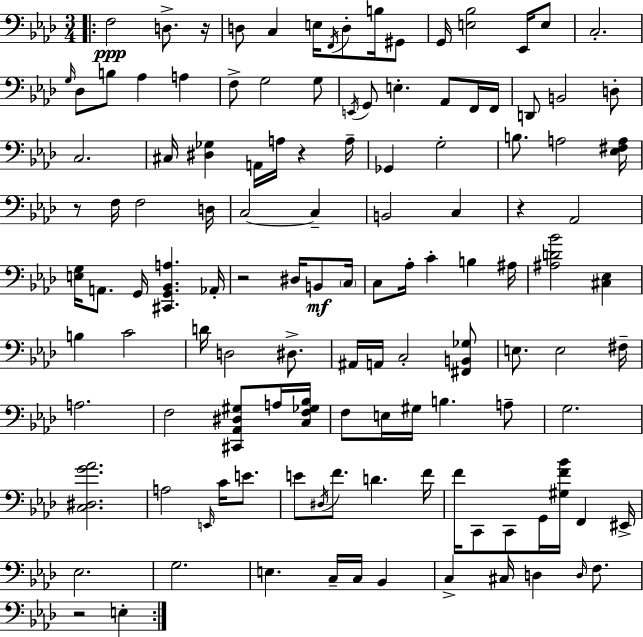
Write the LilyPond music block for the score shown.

{
  \clef bass
  \numericTimeSignature
  \time 3/4
  \key aes \major
  \repeat volta 2 { \bar ".|:" f2\ppp d8.-> r16 | d8 c4 e16 \acciaccatura { f,16 } d8-. b16 gis,8 | g,16 <e bes>2 ees,16 e8 | c2.-. | \break \grace { g16 } des8 b8 aes4 a4 | f8-> g2 g8 | \acciaccatura { e,16 } g,8 e4.-. aes,8 f,16 f,16 | d,8 b,2 d8-. | \break c2. | cis16 <dis ges>4 a,16 a16 r4 a16-- | ges,4 g2-. | b8. a2 <ees fis a>16 | \break r8 f16 f2 d16 | c2~ c4-- | b,2 c4 | r4 aes,2 | \break <e g>16 a,8. g,16 <cis, g, bes, a>4. aes,16-. | r2 dis16 b,8\mf \parenthesize c16 | c8 aes16-. c'4-. b4 ais16 | <ais d' bes'>2 <cis ees>4 | \break b4 c'2 | d'16 d2 dis8.-> | ais,16 a,16 c2-. <fis, b, ges>8 | e8. e2 fis16-- | \break a2. | f2 <cis, aes, dis gis>8 a16 <c f ges bes>16 | f8 e16 gis16 b4. a8-- | g2. | \break <c dis g' aes'>2. | a2 \grace { e,16 } c'16 e'8. | e'8 \acciaccatura { dis16 } f'8. d'4. f'16 | f'16 c,8 c,8 g,16 <gis f' bes'>16 f,4 eis,16-> | \break ees2. | g2. | e4. c16-- c16 bes,4 | c4-> cis16 d4 \grace { d16 } f8. | \break r2 e4-. | }
}